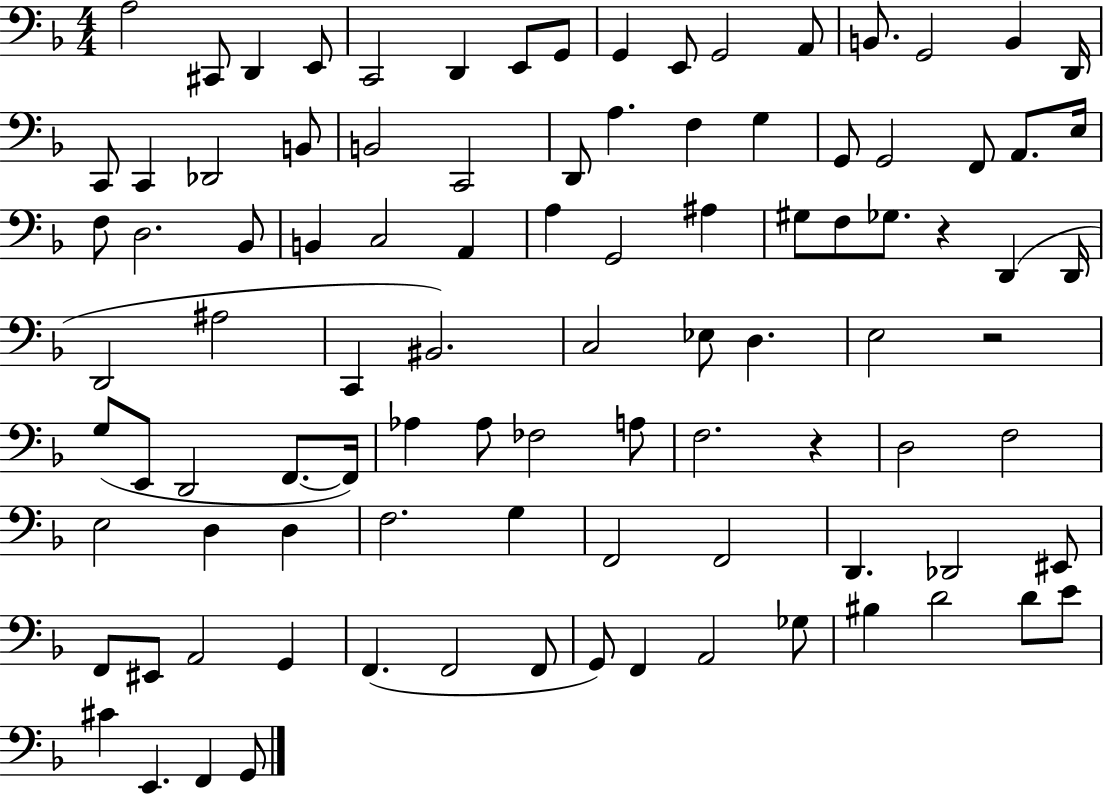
A3/h C#2/e D2/q E2/e C2/h D2/q E2/e G2/e G2/q E2/e G2/h A2/e B2/e. G2/h B2/q D2/s C2/e C2/q Db2/h B2/e B2/h C2/h D2/e A3/q. F3/q G3/q G2/e G2/h F2/e A2/e. E3/s F3/e D3/h. Bb2/e B2/q C3/h A2/q A3/q G2/h A#3/q G#3/e F3/e Gb3/e. R/q D2/q D2/s D2/h A#3/h C2/q B#2/h. C3/h Eb3/e D3/q. E3/h R/h G3/e E2/e D2/h F2/e. F2/s Ab3/q Ab3/e Fb3/h A3/e F3/h. R/q D3/h F3/h E3/h D3/q D3/q F3/h. G3/q F2/h F2/h D2/q. Db2/h E#2/e F2/e E#2/e A2/h G2/q F2/q. F2/h F2/e G2/e F2/q A2/h Gb3/e B#3/q D4/h D4/e E4/e C#4/q E2/q. F2/q G2/e